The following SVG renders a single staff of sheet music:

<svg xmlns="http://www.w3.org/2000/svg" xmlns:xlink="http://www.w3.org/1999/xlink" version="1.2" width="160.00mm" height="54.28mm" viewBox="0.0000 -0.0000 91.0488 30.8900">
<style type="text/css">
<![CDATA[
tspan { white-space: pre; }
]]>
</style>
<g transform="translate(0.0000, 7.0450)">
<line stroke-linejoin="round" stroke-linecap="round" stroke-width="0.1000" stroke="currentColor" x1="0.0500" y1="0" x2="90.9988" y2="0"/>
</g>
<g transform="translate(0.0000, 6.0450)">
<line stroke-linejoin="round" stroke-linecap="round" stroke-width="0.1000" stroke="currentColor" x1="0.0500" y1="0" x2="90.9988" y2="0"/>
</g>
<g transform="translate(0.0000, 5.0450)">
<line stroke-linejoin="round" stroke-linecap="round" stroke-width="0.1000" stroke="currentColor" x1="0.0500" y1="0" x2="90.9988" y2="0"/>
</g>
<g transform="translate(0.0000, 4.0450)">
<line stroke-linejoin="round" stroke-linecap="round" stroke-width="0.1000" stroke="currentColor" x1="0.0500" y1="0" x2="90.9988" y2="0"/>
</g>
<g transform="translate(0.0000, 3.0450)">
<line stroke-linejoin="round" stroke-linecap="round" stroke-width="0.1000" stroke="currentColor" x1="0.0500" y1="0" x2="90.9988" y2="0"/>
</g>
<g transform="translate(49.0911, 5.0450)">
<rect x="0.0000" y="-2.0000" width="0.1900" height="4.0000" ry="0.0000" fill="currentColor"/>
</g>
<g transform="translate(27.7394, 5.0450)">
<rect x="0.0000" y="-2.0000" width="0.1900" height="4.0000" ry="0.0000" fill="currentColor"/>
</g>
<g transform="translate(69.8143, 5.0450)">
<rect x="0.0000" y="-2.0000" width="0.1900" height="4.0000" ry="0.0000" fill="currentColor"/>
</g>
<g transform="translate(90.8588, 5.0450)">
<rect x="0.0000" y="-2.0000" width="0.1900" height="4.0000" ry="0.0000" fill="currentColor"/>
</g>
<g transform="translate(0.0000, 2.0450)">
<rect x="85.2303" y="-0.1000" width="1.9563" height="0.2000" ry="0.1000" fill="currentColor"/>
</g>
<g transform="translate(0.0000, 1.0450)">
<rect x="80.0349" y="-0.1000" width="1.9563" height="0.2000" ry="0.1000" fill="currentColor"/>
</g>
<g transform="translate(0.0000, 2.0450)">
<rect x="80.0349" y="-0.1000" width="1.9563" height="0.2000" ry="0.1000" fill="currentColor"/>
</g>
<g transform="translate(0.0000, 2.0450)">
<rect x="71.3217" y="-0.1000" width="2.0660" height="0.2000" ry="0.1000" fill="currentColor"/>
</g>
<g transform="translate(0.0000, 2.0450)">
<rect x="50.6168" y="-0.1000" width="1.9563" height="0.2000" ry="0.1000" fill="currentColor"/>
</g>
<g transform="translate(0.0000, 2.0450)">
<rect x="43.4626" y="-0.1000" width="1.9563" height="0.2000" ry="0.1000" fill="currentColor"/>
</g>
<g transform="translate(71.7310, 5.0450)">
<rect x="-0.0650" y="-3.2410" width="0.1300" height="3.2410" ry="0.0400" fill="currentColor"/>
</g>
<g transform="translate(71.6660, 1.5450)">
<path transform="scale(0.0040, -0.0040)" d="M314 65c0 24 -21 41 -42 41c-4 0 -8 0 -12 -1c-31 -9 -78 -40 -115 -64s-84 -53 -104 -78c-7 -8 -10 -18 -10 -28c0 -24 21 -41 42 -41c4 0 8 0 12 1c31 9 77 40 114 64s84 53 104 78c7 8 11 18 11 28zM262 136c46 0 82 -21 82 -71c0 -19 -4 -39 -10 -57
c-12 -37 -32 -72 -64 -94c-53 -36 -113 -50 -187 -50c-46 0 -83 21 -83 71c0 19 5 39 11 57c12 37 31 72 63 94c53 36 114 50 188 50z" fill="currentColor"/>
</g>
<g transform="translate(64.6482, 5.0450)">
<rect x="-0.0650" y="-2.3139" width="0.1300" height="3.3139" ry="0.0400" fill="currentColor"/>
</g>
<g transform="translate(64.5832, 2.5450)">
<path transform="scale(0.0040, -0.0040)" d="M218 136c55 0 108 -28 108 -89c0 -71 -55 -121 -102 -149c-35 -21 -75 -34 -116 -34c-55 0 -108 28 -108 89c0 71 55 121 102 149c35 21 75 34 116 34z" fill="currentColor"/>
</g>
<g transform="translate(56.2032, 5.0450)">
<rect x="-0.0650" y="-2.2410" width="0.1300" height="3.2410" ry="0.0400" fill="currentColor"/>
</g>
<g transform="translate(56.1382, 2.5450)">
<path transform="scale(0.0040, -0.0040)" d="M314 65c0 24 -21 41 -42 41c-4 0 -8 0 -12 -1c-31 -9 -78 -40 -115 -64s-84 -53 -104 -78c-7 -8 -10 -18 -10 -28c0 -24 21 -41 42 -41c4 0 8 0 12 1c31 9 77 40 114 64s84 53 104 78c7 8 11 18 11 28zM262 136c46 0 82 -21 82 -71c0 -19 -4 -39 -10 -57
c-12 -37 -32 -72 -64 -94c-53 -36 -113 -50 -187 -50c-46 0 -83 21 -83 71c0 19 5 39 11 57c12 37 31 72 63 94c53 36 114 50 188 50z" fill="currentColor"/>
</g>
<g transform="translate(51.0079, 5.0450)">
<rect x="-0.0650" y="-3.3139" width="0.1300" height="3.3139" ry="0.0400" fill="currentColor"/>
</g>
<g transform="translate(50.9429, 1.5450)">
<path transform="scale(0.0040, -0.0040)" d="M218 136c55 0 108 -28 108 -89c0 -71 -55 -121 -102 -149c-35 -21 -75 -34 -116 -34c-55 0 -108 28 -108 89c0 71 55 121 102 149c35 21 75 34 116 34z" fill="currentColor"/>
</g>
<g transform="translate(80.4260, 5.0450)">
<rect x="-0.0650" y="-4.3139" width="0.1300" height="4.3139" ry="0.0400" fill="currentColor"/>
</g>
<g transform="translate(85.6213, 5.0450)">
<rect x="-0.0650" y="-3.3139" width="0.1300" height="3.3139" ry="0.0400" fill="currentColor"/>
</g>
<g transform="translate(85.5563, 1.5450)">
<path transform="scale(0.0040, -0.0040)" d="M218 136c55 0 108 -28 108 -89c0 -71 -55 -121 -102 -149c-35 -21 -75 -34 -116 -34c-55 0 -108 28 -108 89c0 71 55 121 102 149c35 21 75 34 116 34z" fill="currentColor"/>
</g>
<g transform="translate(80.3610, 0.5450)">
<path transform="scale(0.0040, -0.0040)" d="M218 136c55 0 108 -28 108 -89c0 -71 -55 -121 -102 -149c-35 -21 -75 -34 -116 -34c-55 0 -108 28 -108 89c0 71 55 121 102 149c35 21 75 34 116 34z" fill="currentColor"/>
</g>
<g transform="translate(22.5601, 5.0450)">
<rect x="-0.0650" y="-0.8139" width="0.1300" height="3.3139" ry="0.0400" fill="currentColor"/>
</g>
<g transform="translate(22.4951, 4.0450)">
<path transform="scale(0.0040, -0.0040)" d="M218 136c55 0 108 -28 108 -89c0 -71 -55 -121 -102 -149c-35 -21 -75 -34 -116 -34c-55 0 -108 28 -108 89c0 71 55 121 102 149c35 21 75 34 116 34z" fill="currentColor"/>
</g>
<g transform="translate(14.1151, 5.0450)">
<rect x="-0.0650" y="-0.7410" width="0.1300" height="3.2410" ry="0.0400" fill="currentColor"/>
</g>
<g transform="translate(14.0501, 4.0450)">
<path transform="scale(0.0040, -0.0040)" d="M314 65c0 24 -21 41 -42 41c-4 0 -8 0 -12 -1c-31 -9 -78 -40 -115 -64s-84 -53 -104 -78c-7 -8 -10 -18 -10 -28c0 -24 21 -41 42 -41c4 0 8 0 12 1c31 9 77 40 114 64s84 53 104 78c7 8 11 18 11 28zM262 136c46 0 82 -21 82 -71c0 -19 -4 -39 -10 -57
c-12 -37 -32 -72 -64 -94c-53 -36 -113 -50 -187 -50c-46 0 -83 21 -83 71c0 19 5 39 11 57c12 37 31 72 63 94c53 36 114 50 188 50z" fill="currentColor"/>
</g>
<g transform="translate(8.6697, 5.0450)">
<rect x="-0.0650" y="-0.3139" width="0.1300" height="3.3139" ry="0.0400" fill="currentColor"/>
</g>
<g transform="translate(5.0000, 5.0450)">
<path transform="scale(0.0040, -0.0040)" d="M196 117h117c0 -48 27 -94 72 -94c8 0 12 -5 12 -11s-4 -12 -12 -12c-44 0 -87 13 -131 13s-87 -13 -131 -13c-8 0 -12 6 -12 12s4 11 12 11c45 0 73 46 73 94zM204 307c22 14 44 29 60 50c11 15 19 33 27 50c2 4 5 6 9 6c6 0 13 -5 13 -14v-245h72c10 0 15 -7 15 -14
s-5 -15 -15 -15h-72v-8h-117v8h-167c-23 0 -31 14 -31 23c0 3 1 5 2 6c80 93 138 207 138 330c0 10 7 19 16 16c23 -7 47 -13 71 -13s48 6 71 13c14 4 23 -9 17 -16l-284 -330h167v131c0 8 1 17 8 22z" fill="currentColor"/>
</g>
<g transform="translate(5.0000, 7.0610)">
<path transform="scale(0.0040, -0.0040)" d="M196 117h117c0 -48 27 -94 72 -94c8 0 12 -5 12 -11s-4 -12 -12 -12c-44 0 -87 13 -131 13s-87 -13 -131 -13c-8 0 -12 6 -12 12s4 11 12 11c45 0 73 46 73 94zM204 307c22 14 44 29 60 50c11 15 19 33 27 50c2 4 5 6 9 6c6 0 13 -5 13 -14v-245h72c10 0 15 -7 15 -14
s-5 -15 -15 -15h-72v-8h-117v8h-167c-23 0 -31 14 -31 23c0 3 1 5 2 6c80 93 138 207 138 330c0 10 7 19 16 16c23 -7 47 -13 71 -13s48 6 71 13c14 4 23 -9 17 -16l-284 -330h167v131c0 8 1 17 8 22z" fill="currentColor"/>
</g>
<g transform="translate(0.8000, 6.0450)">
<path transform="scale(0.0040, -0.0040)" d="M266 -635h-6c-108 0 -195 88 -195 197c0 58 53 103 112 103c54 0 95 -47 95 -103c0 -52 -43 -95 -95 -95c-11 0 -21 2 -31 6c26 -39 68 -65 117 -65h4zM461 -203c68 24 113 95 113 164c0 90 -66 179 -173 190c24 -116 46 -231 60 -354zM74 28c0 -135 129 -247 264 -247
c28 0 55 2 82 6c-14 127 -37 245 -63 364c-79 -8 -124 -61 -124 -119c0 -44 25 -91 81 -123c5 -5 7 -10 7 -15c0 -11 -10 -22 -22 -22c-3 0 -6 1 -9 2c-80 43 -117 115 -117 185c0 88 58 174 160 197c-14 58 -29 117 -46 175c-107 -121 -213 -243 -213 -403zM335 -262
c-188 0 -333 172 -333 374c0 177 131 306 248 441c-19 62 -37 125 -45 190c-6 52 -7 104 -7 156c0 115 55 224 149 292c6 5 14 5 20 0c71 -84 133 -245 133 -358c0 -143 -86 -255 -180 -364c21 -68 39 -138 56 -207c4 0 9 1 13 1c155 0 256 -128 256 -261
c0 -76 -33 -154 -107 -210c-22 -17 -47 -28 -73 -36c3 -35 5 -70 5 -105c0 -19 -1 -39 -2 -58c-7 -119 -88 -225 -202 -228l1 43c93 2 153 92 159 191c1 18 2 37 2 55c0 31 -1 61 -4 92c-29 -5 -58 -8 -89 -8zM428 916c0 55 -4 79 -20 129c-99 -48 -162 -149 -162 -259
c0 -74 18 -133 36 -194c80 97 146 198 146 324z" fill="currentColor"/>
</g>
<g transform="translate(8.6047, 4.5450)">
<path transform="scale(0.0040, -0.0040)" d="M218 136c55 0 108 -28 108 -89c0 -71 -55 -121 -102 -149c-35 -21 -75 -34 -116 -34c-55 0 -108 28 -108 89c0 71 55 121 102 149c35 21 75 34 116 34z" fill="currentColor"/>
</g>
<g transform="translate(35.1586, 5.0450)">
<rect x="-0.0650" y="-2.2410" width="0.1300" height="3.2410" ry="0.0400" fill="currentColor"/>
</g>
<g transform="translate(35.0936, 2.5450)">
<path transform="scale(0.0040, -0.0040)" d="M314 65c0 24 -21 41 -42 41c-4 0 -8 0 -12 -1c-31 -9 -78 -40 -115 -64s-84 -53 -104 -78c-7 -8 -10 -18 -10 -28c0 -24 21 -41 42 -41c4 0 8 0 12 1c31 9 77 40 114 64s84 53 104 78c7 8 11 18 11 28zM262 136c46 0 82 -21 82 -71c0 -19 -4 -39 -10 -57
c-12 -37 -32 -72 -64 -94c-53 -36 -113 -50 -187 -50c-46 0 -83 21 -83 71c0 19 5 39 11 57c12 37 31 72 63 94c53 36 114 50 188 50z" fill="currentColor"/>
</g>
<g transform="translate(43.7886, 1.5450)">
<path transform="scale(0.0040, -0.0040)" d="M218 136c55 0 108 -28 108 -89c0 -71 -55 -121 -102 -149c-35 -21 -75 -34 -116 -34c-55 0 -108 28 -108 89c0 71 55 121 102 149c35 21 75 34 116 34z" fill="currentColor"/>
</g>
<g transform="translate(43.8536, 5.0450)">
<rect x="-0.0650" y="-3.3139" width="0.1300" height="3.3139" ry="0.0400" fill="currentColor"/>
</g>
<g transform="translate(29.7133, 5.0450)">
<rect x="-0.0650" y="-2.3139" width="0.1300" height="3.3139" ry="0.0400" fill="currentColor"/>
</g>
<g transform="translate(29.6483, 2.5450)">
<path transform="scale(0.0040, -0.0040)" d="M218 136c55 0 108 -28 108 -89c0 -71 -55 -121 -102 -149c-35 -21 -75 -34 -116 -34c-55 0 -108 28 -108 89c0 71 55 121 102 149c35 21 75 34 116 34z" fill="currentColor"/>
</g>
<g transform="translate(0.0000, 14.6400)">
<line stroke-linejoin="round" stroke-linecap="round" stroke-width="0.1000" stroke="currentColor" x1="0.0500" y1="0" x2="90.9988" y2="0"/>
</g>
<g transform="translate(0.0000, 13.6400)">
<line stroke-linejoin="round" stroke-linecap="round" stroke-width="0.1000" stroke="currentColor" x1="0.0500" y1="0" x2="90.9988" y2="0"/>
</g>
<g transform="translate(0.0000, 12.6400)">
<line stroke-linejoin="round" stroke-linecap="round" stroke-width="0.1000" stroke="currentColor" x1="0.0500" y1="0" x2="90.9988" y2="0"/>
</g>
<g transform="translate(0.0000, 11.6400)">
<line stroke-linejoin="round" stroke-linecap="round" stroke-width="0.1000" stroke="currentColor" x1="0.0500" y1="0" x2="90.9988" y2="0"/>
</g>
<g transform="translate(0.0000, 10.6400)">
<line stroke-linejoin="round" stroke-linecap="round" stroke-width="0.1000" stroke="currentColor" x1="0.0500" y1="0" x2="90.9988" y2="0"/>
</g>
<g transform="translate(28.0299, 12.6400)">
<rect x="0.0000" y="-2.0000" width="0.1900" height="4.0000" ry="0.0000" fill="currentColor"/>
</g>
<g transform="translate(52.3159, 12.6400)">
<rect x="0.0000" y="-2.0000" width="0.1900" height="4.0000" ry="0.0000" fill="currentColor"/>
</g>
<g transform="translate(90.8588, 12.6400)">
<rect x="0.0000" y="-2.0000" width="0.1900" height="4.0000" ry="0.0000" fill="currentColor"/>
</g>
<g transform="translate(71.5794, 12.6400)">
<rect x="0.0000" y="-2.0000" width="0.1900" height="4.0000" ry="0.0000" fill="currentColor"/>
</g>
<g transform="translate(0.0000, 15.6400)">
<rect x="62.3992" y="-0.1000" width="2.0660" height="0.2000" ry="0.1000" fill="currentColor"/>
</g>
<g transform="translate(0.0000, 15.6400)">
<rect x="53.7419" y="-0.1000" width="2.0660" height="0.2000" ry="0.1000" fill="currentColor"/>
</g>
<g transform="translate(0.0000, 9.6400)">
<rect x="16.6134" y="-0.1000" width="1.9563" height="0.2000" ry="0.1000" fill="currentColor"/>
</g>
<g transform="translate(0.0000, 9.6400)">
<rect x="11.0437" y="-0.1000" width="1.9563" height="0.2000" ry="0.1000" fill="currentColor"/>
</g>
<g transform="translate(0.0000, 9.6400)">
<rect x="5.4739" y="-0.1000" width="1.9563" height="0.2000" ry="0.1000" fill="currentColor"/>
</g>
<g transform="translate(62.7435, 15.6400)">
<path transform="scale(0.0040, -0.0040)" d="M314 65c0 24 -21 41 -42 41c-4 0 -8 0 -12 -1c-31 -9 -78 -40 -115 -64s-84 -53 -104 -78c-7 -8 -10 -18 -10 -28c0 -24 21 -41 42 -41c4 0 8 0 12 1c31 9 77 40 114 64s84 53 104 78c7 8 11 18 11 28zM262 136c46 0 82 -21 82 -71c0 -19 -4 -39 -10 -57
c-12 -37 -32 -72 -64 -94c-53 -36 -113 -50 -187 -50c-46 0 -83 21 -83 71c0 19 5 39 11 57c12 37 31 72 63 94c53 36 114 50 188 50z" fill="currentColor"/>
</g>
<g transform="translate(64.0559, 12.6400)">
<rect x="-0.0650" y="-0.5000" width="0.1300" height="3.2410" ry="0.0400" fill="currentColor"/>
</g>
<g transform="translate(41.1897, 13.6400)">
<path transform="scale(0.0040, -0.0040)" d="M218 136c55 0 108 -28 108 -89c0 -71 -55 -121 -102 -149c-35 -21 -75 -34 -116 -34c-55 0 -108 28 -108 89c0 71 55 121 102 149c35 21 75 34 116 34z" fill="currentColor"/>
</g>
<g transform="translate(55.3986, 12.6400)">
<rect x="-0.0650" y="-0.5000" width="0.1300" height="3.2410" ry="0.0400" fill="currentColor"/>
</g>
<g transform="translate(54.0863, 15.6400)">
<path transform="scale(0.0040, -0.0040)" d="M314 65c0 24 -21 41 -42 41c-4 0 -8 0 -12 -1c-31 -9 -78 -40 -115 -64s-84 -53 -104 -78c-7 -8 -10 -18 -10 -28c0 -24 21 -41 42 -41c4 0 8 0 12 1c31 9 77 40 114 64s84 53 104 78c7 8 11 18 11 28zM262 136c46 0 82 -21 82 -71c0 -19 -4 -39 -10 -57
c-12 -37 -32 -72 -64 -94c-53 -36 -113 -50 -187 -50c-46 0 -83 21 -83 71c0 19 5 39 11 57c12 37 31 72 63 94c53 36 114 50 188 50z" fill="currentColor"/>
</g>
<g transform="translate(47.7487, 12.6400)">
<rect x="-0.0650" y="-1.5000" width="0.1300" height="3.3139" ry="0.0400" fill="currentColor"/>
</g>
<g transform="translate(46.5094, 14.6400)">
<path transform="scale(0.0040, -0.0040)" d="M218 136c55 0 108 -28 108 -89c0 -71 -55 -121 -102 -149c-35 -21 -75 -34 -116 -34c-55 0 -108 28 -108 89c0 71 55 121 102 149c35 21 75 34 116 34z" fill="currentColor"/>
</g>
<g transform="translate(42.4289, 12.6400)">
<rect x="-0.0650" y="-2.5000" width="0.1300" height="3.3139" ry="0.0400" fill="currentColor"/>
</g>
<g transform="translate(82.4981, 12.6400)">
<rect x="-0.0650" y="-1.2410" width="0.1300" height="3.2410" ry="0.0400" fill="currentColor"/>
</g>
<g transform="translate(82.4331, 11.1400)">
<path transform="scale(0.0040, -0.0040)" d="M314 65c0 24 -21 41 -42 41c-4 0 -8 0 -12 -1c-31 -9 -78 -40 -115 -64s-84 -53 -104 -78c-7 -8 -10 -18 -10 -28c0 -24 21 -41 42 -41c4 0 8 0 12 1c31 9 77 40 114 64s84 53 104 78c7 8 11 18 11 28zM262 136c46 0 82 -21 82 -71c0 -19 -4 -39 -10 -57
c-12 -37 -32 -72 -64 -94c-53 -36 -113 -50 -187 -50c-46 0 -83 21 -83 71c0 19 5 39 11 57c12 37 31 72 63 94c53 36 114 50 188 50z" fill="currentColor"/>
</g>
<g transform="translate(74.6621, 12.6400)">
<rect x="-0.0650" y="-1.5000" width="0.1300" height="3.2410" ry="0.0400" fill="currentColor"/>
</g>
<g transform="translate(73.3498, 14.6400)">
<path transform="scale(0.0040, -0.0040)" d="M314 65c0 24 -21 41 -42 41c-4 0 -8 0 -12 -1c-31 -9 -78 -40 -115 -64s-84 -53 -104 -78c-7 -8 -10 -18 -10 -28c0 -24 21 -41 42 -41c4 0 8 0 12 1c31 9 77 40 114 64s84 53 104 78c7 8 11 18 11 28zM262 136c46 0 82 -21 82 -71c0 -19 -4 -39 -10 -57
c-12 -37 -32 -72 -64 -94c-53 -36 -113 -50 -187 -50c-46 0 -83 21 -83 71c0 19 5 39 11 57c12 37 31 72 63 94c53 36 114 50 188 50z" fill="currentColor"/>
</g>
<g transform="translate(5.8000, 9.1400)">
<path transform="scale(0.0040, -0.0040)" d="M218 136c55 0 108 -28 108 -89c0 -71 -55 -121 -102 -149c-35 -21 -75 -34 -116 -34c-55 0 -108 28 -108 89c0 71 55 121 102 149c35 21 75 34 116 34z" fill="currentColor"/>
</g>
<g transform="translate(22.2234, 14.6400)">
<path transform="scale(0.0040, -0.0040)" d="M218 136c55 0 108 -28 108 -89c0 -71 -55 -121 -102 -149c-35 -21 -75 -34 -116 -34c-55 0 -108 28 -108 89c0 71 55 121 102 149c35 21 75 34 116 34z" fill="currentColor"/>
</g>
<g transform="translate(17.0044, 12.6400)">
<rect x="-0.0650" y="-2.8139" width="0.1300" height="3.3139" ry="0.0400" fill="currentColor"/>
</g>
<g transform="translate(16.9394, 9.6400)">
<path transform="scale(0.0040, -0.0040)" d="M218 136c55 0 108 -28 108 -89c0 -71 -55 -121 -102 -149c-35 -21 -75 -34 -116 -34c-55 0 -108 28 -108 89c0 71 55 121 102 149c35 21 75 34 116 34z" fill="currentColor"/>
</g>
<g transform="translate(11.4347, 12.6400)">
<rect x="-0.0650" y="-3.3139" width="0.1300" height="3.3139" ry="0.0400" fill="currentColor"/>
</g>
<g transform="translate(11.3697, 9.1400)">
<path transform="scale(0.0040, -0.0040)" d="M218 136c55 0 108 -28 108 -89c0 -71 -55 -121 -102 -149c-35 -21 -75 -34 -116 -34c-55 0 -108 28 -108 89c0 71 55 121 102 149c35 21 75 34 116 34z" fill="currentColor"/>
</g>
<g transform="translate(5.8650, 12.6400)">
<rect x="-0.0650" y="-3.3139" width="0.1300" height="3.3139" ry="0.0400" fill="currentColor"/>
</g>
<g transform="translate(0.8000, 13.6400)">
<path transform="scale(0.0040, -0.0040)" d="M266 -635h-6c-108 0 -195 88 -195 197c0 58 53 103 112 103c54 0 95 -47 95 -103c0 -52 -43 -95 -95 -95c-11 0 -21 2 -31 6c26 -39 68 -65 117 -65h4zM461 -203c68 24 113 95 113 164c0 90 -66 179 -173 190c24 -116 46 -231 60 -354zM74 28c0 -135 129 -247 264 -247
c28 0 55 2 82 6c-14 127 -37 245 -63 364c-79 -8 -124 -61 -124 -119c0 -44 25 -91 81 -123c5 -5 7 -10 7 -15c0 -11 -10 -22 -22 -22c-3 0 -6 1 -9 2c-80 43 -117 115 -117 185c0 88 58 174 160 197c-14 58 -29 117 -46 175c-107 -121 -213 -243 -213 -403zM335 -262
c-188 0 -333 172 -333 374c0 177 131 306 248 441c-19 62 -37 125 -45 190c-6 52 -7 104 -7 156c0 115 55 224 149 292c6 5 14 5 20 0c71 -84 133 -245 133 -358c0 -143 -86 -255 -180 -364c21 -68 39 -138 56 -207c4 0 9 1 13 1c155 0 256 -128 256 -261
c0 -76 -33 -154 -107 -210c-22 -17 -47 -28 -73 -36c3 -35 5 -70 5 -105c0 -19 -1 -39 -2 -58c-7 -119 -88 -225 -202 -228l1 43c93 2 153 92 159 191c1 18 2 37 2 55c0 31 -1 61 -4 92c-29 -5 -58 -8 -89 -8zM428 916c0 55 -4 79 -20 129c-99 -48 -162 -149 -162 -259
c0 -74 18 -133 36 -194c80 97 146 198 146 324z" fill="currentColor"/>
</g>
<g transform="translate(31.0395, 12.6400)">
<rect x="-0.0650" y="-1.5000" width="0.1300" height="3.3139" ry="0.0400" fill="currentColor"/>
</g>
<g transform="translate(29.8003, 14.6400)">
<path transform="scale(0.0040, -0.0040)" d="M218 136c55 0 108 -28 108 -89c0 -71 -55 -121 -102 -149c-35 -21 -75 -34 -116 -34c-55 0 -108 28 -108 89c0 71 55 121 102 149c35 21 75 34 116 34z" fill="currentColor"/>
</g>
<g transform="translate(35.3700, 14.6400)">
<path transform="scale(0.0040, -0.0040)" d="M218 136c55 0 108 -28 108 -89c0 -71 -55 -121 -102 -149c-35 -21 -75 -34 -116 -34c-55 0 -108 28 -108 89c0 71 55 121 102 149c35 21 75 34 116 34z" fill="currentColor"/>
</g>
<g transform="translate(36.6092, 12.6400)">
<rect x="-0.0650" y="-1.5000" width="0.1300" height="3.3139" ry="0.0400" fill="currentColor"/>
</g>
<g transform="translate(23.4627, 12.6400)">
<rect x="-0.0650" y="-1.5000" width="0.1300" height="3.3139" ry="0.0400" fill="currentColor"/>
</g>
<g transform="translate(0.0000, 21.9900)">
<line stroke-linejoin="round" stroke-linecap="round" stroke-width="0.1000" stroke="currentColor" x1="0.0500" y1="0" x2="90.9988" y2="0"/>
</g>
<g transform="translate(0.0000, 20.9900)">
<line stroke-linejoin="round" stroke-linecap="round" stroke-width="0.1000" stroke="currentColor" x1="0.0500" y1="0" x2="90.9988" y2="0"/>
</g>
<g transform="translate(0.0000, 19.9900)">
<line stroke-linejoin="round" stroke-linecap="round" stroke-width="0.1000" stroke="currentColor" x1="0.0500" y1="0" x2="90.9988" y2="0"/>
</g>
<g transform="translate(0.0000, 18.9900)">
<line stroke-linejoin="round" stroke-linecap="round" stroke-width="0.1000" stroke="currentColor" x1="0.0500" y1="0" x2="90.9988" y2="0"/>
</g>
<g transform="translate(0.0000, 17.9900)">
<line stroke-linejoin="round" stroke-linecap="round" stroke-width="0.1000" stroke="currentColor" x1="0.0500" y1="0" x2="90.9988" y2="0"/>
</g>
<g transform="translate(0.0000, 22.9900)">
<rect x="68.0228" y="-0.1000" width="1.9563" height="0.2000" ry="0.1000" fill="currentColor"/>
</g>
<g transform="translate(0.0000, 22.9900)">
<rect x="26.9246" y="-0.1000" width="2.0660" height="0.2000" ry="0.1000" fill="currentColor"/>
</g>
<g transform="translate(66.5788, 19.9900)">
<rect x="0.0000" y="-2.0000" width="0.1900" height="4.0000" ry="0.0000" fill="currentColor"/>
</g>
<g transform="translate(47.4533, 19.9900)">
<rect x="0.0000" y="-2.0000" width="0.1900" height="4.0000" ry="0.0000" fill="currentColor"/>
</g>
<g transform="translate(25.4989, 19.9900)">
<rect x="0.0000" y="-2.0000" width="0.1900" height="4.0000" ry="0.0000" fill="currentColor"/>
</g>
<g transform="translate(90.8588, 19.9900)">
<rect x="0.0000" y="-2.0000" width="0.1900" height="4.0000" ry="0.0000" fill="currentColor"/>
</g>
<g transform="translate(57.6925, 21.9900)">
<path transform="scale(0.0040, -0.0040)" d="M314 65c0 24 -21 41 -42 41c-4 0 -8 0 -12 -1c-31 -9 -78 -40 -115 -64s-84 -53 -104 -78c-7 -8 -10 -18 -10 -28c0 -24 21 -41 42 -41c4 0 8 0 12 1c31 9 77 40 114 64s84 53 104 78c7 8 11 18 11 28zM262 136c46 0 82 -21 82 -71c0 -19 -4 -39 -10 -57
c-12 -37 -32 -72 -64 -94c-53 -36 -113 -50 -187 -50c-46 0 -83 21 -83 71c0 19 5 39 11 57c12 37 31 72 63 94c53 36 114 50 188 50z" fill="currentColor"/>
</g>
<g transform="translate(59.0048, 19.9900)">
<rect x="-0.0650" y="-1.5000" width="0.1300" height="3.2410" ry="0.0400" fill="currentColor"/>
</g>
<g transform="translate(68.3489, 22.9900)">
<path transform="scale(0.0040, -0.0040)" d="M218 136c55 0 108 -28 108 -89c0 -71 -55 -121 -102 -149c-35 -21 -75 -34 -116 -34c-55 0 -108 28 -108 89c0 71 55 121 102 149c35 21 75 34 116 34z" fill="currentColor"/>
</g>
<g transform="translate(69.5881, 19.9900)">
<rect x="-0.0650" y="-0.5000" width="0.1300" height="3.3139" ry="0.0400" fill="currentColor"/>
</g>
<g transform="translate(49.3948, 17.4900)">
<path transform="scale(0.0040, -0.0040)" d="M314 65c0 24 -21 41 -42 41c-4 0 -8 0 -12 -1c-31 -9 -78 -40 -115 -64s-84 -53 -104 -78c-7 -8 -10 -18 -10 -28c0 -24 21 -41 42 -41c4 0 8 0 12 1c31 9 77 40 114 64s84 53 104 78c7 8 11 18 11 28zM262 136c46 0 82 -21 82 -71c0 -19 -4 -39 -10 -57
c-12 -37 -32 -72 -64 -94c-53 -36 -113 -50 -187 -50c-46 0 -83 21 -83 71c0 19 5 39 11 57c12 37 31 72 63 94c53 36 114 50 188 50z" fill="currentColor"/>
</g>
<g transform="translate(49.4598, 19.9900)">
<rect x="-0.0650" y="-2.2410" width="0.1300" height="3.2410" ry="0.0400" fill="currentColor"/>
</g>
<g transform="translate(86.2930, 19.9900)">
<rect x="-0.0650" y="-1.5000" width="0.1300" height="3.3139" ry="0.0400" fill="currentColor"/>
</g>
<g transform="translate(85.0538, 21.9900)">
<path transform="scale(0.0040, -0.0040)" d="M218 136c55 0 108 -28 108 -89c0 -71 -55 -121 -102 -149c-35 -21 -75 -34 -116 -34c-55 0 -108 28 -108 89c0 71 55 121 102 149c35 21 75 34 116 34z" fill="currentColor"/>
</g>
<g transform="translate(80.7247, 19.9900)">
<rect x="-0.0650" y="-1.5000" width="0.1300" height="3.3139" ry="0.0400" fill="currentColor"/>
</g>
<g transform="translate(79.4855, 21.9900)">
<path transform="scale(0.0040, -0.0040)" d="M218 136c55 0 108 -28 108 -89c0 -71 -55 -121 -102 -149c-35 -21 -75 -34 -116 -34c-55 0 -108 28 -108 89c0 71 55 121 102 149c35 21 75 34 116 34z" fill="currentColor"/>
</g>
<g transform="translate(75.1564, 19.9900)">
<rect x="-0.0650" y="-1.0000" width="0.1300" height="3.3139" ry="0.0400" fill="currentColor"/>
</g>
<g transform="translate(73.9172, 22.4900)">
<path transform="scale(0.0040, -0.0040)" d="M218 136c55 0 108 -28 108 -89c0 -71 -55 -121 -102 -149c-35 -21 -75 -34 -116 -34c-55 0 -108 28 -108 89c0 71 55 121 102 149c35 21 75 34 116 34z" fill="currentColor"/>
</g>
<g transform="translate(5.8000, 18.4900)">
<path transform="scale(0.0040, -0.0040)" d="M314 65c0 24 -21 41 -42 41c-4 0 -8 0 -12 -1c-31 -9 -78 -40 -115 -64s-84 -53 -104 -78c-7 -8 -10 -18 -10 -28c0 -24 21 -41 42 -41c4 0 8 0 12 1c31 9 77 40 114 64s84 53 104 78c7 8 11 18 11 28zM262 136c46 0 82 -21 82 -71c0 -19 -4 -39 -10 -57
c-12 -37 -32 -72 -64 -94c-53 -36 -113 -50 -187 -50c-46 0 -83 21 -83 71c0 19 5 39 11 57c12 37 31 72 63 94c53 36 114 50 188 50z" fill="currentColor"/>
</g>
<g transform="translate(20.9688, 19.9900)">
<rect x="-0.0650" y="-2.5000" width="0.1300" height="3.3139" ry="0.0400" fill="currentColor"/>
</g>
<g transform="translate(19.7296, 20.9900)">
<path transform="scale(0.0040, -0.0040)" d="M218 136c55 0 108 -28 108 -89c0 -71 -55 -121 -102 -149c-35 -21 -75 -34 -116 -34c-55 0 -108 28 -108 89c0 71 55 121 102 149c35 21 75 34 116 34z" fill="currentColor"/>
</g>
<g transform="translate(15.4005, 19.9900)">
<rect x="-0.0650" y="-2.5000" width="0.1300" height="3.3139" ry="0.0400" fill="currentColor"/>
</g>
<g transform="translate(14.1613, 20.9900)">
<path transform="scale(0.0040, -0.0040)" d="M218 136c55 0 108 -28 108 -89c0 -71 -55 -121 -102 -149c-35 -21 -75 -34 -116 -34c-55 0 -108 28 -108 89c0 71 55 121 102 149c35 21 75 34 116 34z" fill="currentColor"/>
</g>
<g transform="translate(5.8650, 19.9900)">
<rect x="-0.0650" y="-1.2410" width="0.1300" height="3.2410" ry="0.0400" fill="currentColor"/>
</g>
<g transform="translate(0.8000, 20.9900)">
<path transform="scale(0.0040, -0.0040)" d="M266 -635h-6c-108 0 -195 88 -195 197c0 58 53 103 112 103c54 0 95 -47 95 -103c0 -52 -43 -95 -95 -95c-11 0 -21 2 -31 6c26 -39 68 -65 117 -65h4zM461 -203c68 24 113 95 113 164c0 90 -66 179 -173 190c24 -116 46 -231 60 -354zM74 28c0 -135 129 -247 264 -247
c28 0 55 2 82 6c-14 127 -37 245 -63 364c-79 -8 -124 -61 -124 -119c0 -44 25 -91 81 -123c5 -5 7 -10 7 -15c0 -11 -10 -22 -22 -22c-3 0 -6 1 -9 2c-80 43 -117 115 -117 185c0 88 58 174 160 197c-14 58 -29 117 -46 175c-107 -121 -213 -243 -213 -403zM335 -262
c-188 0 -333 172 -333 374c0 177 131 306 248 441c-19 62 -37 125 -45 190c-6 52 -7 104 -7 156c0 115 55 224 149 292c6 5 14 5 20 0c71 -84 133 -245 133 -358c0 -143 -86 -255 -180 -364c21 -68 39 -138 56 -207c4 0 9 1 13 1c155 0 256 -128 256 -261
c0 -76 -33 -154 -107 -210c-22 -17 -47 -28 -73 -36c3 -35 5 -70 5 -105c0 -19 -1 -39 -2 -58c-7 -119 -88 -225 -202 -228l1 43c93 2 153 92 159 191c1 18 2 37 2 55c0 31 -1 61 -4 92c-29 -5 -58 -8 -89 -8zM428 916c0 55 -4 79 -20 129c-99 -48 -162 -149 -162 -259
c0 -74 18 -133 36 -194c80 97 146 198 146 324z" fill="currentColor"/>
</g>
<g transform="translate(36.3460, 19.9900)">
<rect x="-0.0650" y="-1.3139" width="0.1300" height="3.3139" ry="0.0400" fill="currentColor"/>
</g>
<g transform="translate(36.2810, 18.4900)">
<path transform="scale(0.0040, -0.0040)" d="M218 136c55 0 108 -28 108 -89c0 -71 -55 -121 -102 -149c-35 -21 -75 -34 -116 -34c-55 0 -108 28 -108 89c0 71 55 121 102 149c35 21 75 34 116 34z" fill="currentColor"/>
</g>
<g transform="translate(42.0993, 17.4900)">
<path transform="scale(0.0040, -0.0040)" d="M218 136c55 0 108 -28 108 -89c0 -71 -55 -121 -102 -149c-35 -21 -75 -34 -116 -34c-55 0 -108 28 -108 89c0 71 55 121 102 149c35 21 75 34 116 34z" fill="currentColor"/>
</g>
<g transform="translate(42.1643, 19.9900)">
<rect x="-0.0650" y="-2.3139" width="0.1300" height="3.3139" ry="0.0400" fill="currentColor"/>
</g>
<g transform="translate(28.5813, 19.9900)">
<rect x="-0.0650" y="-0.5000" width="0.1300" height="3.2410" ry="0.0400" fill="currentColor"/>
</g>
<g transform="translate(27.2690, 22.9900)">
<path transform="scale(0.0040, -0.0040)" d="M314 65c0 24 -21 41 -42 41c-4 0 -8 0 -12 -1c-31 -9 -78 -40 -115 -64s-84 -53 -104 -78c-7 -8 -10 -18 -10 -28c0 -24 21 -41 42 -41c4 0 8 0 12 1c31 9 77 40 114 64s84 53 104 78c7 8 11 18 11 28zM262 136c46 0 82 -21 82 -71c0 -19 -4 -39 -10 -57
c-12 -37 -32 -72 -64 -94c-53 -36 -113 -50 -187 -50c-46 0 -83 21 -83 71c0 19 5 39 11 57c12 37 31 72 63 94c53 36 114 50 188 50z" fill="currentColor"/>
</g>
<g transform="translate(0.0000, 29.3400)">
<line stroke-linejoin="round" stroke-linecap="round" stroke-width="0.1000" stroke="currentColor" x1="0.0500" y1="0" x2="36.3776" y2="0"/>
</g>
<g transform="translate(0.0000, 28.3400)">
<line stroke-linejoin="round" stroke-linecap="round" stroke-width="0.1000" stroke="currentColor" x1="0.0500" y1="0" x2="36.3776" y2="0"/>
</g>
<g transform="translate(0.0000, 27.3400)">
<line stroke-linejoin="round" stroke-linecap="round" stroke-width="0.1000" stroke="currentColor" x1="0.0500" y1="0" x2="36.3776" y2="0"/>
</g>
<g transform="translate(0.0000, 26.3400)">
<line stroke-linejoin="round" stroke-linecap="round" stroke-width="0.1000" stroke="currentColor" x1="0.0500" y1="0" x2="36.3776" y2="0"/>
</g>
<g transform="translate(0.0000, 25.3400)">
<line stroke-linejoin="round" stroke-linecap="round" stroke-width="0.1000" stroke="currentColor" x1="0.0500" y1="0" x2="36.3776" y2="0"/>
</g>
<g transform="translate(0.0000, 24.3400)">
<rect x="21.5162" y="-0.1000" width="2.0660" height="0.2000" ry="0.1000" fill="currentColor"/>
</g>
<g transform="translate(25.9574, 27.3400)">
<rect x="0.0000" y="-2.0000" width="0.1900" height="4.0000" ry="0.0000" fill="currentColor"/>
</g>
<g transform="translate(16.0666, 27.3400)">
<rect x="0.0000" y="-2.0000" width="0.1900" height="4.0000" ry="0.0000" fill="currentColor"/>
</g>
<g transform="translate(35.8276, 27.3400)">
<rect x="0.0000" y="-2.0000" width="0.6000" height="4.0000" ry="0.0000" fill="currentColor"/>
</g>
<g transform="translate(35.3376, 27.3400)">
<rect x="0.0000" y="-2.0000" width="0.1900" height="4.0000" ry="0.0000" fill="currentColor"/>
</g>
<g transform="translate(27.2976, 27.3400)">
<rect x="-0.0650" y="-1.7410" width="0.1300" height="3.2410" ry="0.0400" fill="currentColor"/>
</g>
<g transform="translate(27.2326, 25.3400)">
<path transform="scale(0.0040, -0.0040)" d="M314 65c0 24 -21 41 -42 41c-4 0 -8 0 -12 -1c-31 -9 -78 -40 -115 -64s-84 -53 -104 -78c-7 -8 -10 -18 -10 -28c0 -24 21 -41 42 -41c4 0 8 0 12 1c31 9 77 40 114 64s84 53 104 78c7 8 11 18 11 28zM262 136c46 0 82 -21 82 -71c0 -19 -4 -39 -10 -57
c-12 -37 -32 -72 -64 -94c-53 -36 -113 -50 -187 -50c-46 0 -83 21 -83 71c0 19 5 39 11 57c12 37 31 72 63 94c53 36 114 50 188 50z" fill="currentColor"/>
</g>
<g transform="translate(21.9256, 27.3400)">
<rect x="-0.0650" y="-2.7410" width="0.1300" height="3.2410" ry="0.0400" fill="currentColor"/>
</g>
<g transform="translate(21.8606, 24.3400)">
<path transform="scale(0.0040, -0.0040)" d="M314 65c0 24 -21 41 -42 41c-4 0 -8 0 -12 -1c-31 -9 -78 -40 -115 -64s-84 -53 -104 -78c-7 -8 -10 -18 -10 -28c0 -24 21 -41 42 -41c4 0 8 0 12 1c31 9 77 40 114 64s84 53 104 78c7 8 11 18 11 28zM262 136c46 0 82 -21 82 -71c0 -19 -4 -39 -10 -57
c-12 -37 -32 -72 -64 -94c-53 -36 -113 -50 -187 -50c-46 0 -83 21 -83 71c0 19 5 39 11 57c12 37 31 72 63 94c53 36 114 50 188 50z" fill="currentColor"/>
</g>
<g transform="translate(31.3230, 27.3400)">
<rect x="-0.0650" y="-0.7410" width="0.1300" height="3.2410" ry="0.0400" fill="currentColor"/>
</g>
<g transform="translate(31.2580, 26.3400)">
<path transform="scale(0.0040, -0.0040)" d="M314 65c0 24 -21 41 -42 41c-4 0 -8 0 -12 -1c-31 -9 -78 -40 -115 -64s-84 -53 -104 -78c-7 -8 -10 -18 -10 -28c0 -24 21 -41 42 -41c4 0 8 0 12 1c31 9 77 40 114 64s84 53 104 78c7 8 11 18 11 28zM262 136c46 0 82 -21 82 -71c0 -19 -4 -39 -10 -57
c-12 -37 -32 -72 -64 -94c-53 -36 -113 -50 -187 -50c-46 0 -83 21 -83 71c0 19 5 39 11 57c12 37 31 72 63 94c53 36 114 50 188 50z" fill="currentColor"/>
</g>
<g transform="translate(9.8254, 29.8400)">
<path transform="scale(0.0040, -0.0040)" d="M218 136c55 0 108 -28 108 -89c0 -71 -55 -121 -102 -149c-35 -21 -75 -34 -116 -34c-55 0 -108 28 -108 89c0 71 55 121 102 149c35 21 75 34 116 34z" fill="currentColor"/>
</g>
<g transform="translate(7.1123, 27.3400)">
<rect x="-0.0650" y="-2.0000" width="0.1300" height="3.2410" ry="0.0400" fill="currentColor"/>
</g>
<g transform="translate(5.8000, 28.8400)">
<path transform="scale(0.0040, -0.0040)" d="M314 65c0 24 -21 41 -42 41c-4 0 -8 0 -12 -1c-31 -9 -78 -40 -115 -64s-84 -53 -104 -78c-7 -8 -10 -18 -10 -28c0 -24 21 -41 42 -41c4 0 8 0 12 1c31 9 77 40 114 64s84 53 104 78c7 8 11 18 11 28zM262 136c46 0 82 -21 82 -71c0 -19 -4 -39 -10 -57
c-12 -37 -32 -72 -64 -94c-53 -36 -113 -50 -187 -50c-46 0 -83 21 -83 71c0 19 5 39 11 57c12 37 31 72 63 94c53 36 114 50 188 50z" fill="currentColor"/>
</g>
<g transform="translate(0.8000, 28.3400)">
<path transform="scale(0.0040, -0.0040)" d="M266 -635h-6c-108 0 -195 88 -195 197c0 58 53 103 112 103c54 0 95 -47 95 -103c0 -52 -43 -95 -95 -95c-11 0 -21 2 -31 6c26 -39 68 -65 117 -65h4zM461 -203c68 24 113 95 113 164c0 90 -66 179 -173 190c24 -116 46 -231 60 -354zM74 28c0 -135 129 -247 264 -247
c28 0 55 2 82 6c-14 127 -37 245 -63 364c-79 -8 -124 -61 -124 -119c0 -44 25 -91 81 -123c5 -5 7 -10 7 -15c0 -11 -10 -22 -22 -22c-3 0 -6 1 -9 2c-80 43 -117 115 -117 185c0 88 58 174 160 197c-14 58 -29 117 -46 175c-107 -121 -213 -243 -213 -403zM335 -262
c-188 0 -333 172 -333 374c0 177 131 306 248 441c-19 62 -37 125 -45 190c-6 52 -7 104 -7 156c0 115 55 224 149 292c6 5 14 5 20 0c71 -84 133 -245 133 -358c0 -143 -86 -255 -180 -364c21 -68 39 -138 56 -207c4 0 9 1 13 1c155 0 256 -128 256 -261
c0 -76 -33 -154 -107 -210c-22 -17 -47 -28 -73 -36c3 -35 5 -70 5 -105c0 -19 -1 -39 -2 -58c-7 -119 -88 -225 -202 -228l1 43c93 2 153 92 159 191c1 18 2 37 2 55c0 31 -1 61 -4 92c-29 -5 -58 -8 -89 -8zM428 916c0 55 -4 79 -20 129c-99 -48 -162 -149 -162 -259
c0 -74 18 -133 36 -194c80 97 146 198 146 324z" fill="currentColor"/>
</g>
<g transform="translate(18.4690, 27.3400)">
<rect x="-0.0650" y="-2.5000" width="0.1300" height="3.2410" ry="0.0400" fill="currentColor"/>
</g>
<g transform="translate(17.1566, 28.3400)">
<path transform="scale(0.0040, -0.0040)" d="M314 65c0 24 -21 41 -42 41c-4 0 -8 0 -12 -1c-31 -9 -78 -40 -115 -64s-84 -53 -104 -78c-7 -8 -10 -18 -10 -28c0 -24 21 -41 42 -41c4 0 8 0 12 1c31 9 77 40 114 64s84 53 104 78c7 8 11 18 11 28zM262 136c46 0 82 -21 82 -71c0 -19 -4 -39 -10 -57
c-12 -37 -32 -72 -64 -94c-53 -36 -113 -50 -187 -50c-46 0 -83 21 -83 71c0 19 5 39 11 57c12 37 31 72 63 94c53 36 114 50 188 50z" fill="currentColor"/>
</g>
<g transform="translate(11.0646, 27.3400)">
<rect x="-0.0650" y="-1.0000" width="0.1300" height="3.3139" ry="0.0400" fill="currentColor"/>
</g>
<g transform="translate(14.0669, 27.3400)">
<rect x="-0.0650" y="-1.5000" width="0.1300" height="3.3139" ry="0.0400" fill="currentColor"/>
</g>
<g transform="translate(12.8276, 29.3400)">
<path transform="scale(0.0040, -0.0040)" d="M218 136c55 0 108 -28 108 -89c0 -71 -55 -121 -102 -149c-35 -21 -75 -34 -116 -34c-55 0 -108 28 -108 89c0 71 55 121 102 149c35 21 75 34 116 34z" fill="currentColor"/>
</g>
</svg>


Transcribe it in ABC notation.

X:1
T:
M:4/4
L:1/8
K:C
c2 d4 d2 | g2 g4 b2 | b2 g4 g2 | b4 d'2 b2 |
b2 b2 a2 E2 | E2 E2 G2 E2 | C4 C4 | E4 e4 |
e4 G2 G2 | C4 e2 g2 | g4 E4 | C2 D2 E2 E2 |
F4 D2 E2 | G4 a4 | f4 d4 |]